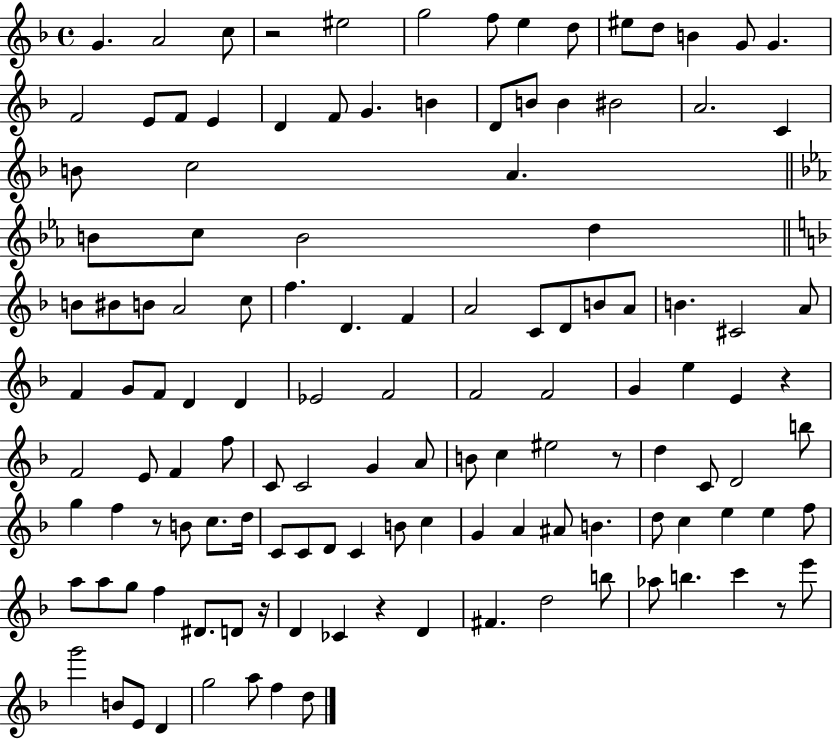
{
  \clef treble
  \time 4/4
  \defaultTimeSignature
  \key f \major
  g'4. a'2 c''8 | r2 eis''2 | g''2 f''8 e''4 d''8 | eis''8 d''8 b'4 g'8 g'4. | \break f'2 e'8 f'8 e'4 | d'4 f'8 g'4. b'4 | d'8 b'8 b'4 bis'2 | a'2. c'4 | \break b'8 c''2 a'4. | \bar "||" \break \key ees \major b'8 c''8 b'2 d''4 | \bar "||" \break \key d \minor b'8 bis'8 b'8 a'2 c''8 | f''4. d'4. f'4 | a'2 c'8 d'8 b'8 a'8 | b'4. cis'2 a'8 | \break f'4 g'8 f'8 d'4 d'4 | ees'2 f'2 | f'2 f'2 | g'4 e''4 e'4 r4 | \break f'2 e'8 f'4 f''8 | c'8 c'2 g'4 a'8 | b'8 c''4 eis''2 r8 | d''4 c'8 d'2 b''8 | \break g''4 f''4 r8 b'8 c''8. d''16 | c'8 c'8 d'8 c'4 b'8 c''4 | g'4 a'4 ais'8 b'4. | d''8 c''4 e''4 e''4 f''8 | \break a''8 a''8 g''8 f''4 dis'8. d'8 r16 | d'4 ces'4 r4 d'4 | fis'4. d''2 b''8 | aes''8 b''4. c'''4 r8 e'''8 | \break g'''2 b'8 e'8 d'4 | g''2 a''8 f''4 d''8 | \bar "|."
}